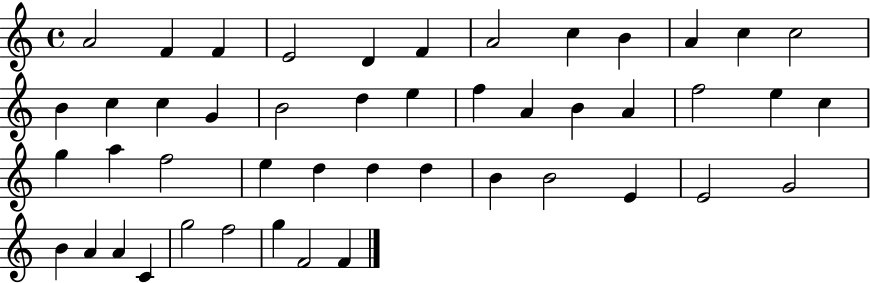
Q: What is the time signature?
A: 4/4